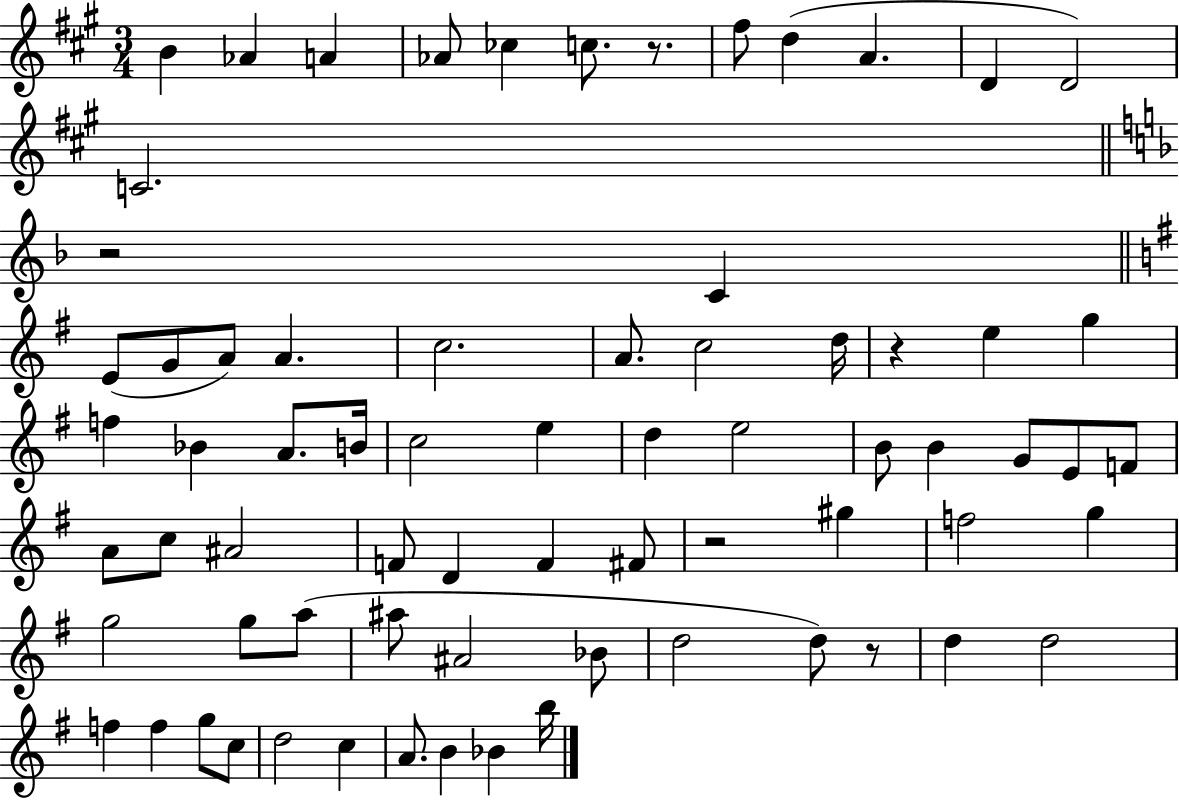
B4/q Ab4/q A4/q Ab4/e Cb5/q C5/e. R/e. F#5/e D5/q A4/q. D4/q D4/h C4/h. R/h C4/q E4/e G4/e A4/e A4/q. C5/h. A4/e. C5/h D5/s R/q E5/q G5/q F5/q Bb4/q A4/e. B4/s C5/h E5/q D5/q E5/h B4/e B4/q G4/e E4/e F4/e A4/e C5/e A#4/h F4/e D4/q F4/q F#4/e R/h G#5/q F5/h G5/q G5/h G5/e A5/e A#5/e A#4/h Bb4/e D5/h D5/e R/e D5/q D5/h F5/q F5/q G5/e C5/e D5/h C5/q A4/e. B4/q Bb4/q B5/s